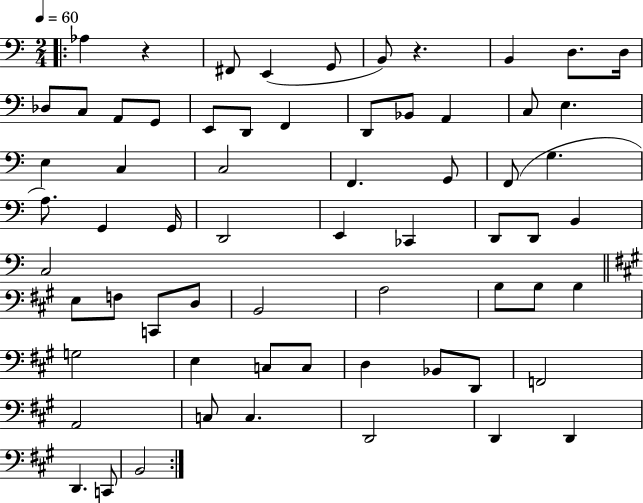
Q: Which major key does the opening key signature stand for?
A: C major